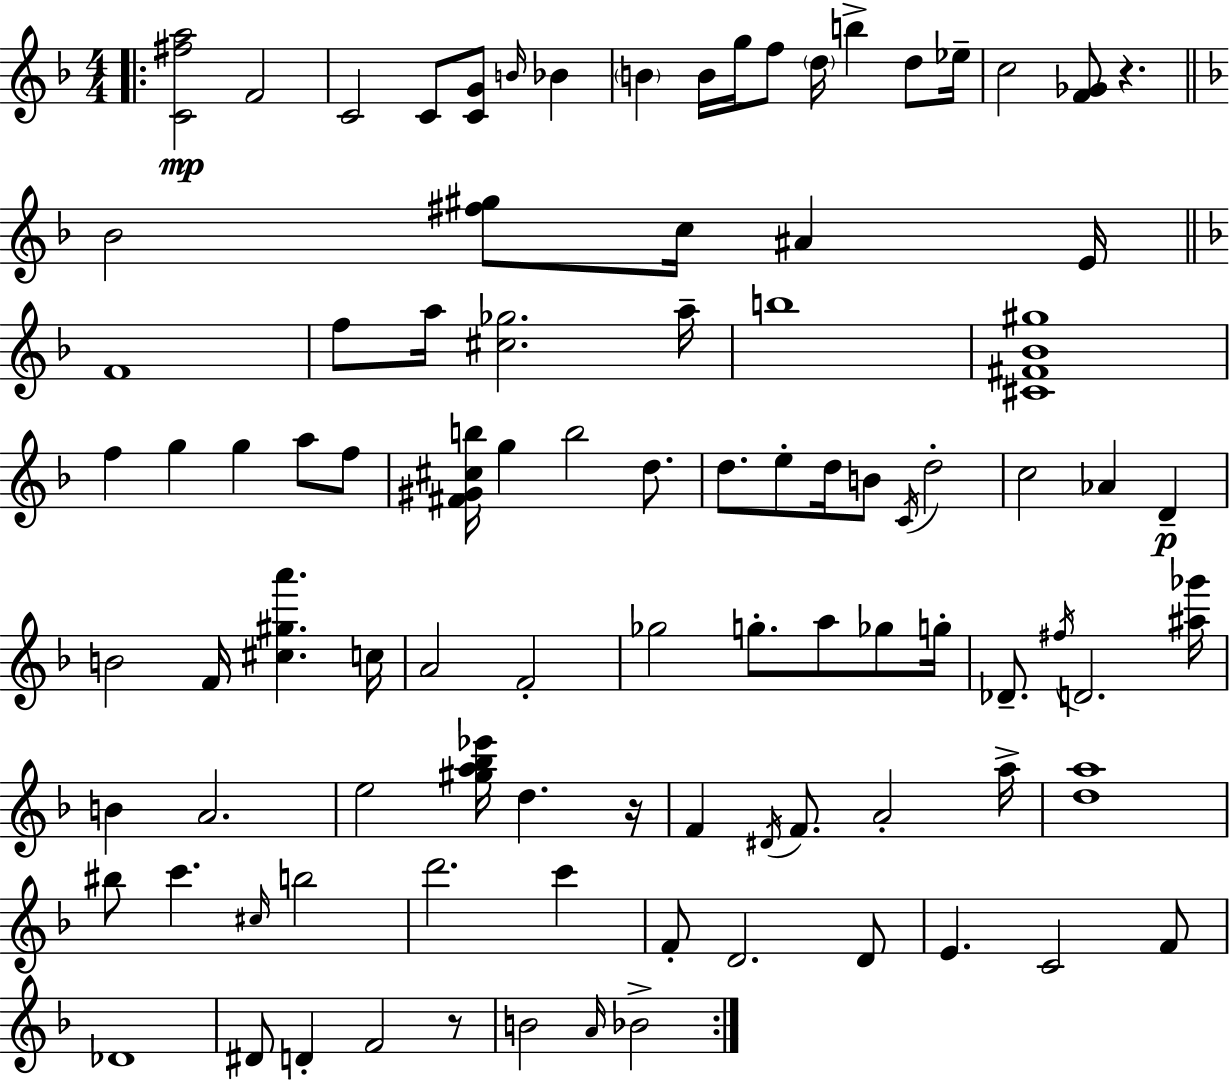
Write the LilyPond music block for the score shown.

{
  \clef treble
  \numericTimeSignature
  \time 4/4
  \key f \major
  \repeat volta 2 { \bar ".|:" <c' fis'' a''>2\mp f'2 | c'2 c'8 <c' g'>8 \grace { b'16 } bes'4 | \parenthesize b'4 b'16 g''16 f''8 \parenthesize d''16 b''4-> d''8 ees''16-- | c''2 <f' ges'>8 r4. | \break \bar "||" \break \key f \major bes'2 <fis'' gis''>8 c''16 ais'4 e'16 | \bar "||" \break \key d \minor f'1 | f''8 a''16 <cis'' ges''>2. a''16-- | b''1 | <cis' fis' bes' gis''>1 | \break f''4 g''4 g''4 a''8 f''8 | <fis' gis' cis'' b''>16 g''4 b''2 d''8. | d''8. e''8-. d''16 b'8 \acciaccatura { c'16 } d''2-. | c''2 aes'4 d'4--\p | \break b'2 f'16 <cis'' gis'' a'''>4. c''16 | a'2 f'2-. | ges''2 g''8.-. a''8 ges''8 g''16-. | des'8.-- \acciaccatura { fis''16 } d'2. <ais'' ges'''>16 | \break b'4 a'2. | e''2 <gis'' a'' bes'' ees'''>16 d''4. r16 | f'4 \acciaccatura { dis'16 } f'8. a'2-. a''16-> | <d'' a''>1 | \break bis''8 c'''4. \grace { cis''16 } b''2 | d'''2. c'''4 | f'8-. d'2. d'8 | e'4. c'2 f'8 | \break des'1 | dis'8 d'4-. f'2 r8 | b'2 \grace { a'16 } bes'2-> | }
}